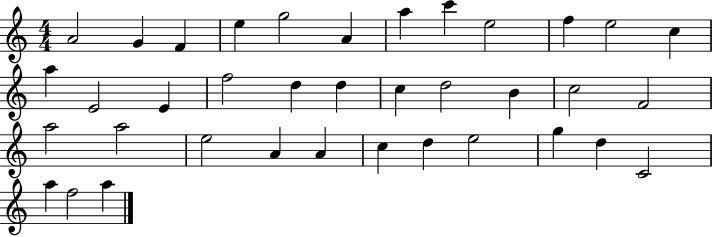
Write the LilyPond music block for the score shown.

{
  \clef treble
  \numericTimeSignature
  \time 4/4
  \key c \major
  a'2 g'4 f'4 | e''4 g''2 a'4 | a''4 c'''4 e''2 | f''4 e''2 c''4 | \break a''4 e'2 e'4 | f''2 d''4 d''4 | c''4 d''2 b'4 | c''2 f'2 | \break a''2 a''2 | e''2 a'4 a'4 | c''4 d''4 e''2 | g''4 d''4 c'2 | \break a''4 f''2 a''4 | \bar "|."
}